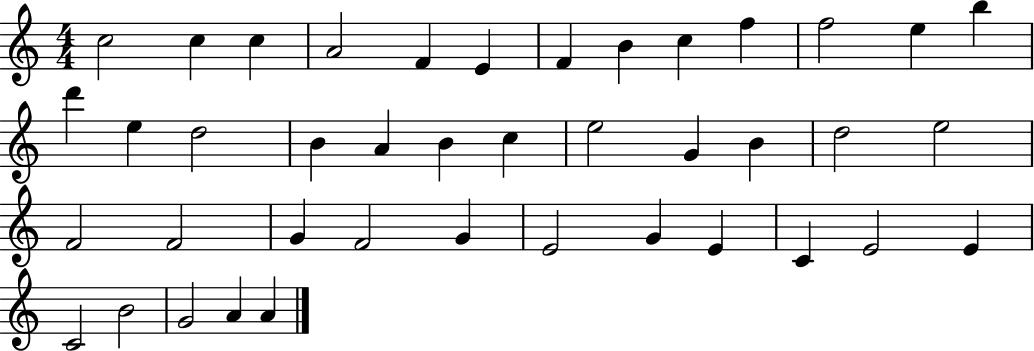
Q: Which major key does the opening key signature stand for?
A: C major